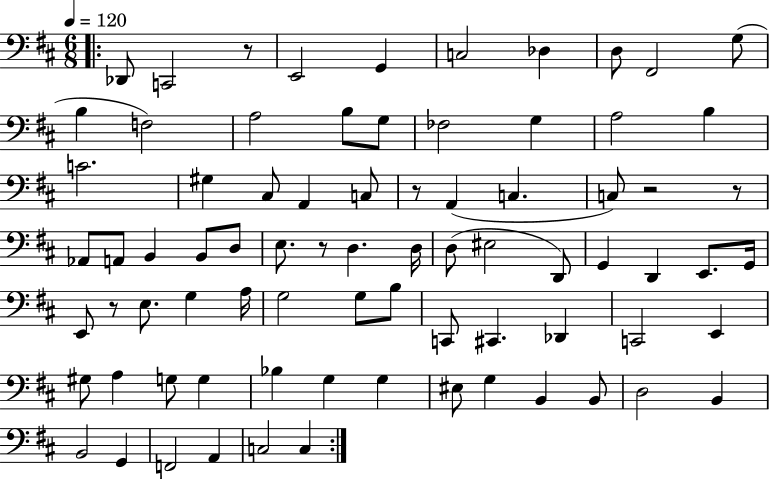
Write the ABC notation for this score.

X:1
T:
M:6/8
L:1/8
Q:1/4=120
K:D clef=bass
|: _D,, =C,,4 z | E,,4 G,,2 | =C,4 _D,2 | D, F,,4 (G, |
B,2 =F,4) | A,4 B, G, | _F,4 G,2 | A,4 B,2 |
=C6 | ^G,2 C, A,,2 =C, | z (A,,2 =C,3 | =C,) z4 z |
_A,, =A,, B,,2 B,, D, | E,3/2 z D,3 D,/2 | (D, ^E,4 D,,) | G,,2 D,,2 E,,3/2 G,,/2 |
E,, z E,3/2 G,2 A,/2 | G,4 G, B, | =C,, ^C,,3 _D,,2 | =C,,4 E,,2 |
^G, A,2 =G, =G,2 | _B,2 G,2 G,2 | ^E, G,2 B,,2 B,, | D,4 B,,2 |
B,,4 G,,2 | =F,,4 A,,2 | =C,4 =C,2 :|